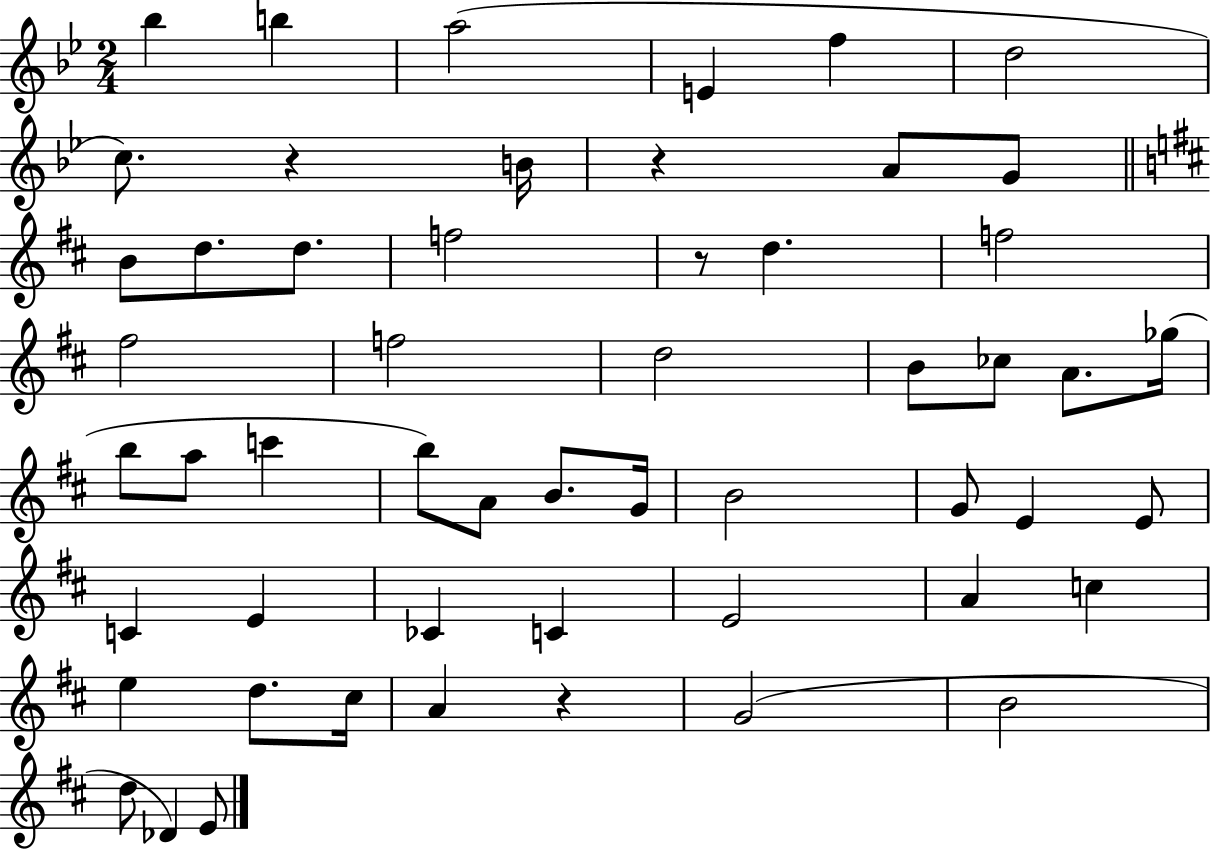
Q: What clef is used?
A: treble